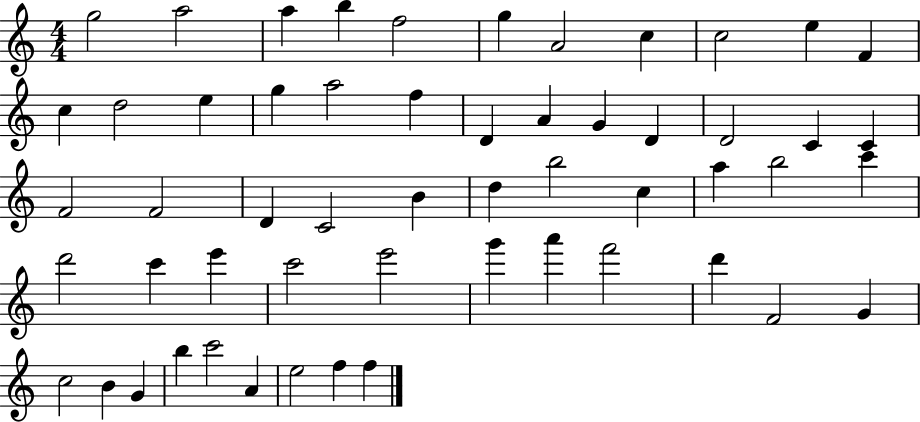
{
  \clef treble
  \numericTimeSignature
  \time 4/4
  \key c \major
  g''2 a''2 | a''4 b''4 f''2 | g''4 a'2 c''4 | c''2 e''4 f'4 | \break c''4 d''2 e''4 | g''4 a''2 f''4 | d'4 a'4 g'4 d'4 | d'2 c'4 c'4 | \break f'2 f'2 | d'4 c'2 b'4 | d''4 b''2 c''4 | a''4 b''2 c'''4 | \break d'''2 c'''4 e'''4 | c'''2 e'''2 | g'''4 a'''4 f'''2 | d'''4 f'2 g'4 | \break c''2 b'4 g'4 | b''4 c'''2 a'4 | e''2 f''4 f''4 | \bar "|."
}